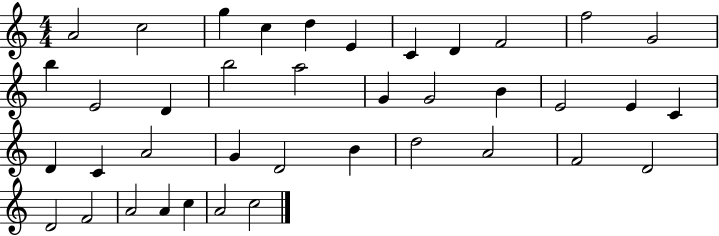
A4/h C5/h G5/q C5/q D5/q E4/q C4/q D4/q F4/h F5/h G4/h B5/q E4/h D4/q B5/h A5/h G4/q G4/h B4/q E4/h E4/q C4/q D4/q C4/q A4/h G4/q D4/h B4/q D5/h A4/h F4/h D4/h D4/h F4/h A4/h A4/q C5/q A4/h C5/h